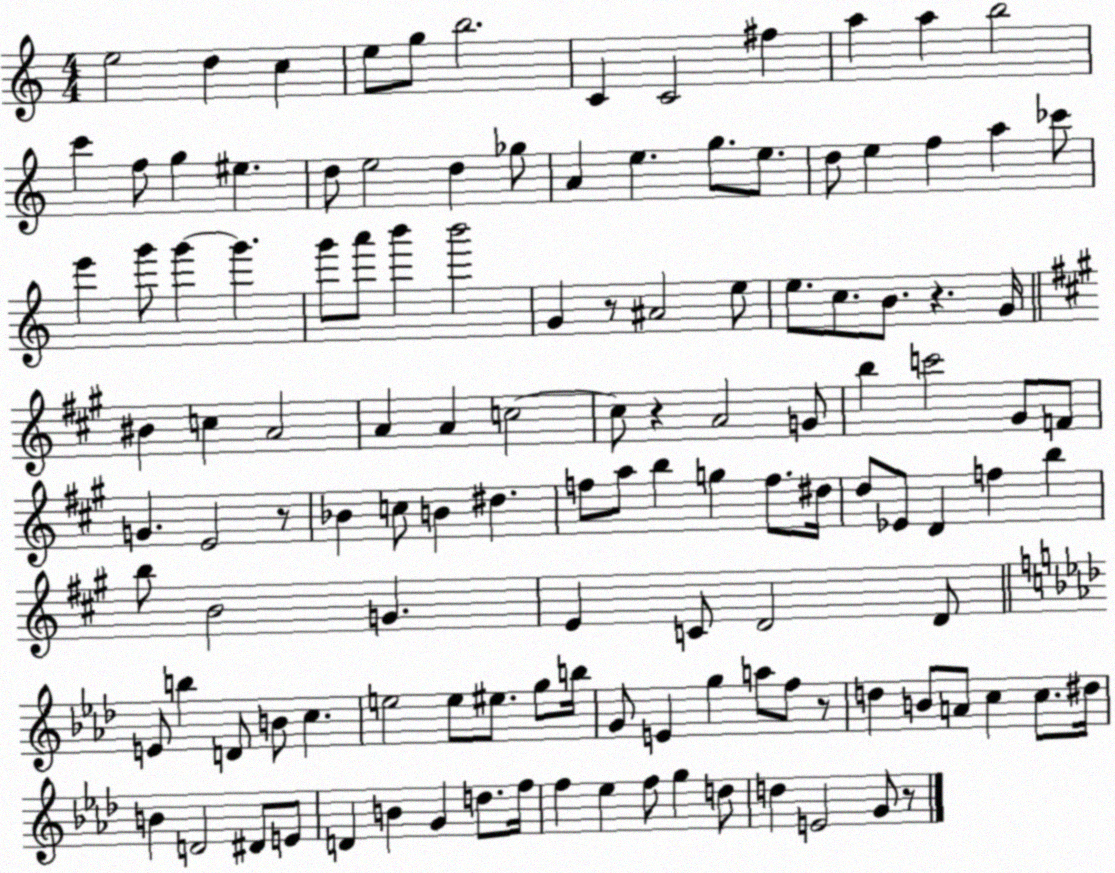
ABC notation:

X:1
T:
M:4/4
L:1/8
K:C
e4 d2 c2 | e g b6 | C2 C4 ^f2 | a2 a2 b4 |
c'2 f g2 ^e3 | d e4 d2 _g | A2 e3 g3/2 e3/2 | d e2 f2 a2 _c' |
e'2 g' g'2- g'3 | g' a' b'2 b'4 | G2 z ^A4 e | e3/2 c3/2 B3/2 z3 G/2 ||
K:A
^B2 =c2 A4 | A2 A2 =c4- | =c z2 A4 =G | b2 =c'4 G =F |
=G3 E4 z | _B2 =c =B2 ^d3 | =f a b2 =g2 =f3/2 ^d/2 | d _E D2 =f2 b2 |
b B4 =G3 | E2 =C D4 D ||
K:Fm
=E =b2 =D =B c3 | =e4 =e ^e3/2 g =b/2 | G =E2 g2 =a f z | =d2 =B =A c2 c3/2 ^d/2 |
=B2 =D4 ^D =E | =D2 =B2 G2 =d3/2 f/2 | f2 e2 f g2 =d | =d2 =E4 G z |]